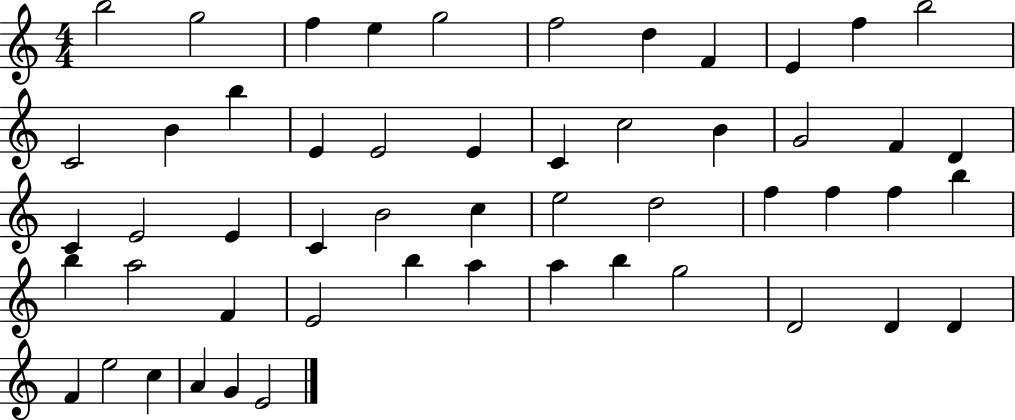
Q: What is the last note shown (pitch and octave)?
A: E4